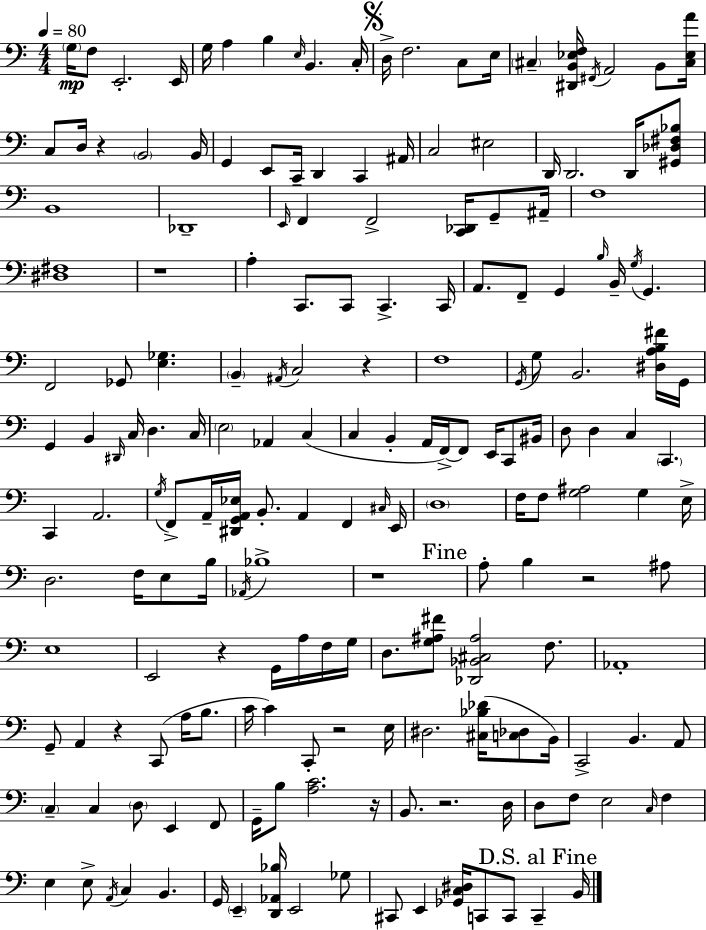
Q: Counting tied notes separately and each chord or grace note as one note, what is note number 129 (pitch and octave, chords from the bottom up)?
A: G2